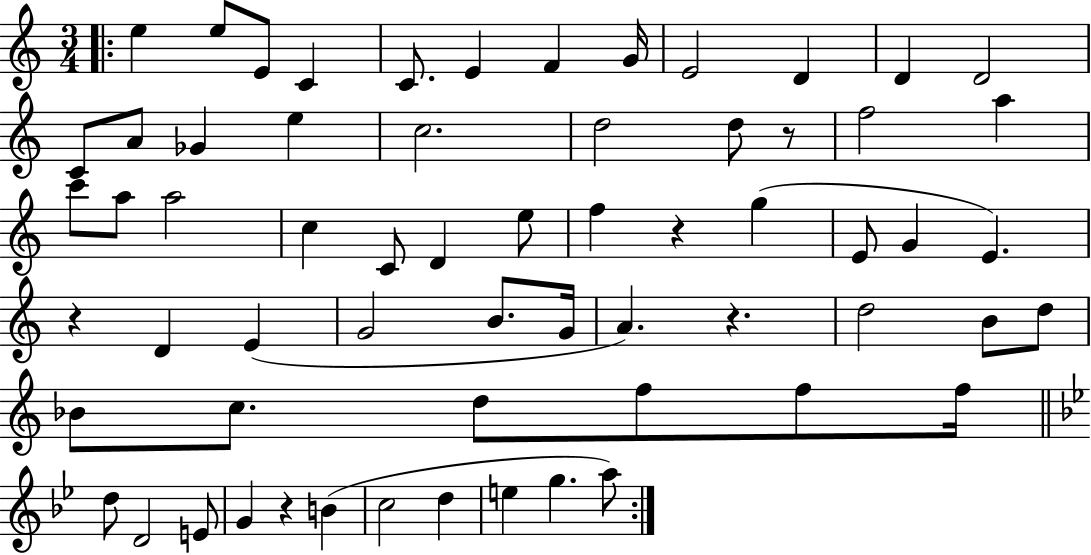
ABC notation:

X:1
T:
M:3/4
L:1/8
K:C
|: e2 e E C2 | C3/2 E2 F2 G/2 | E4 D2 | D2 D4 |
C A _G2 e2 | c6 | d4 d z | f4 a2 |
c' a a4 | c2 C D2 e | f2 z2 (g2 | E G2 E3) |
z2 D2 (E2 | G4 B3/2 G/2 | A3) z3 | d4 B d |
_B c3/2 d f f f/2 ||
K:Bb
d D4 =E | G2 z2 (=B2 | c4 d2 | =e2 g3 a) :|